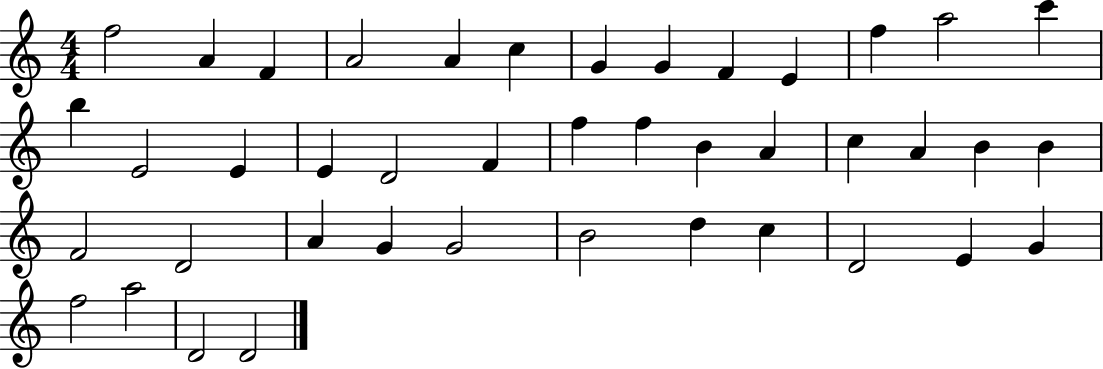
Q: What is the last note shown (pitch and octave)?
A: D4